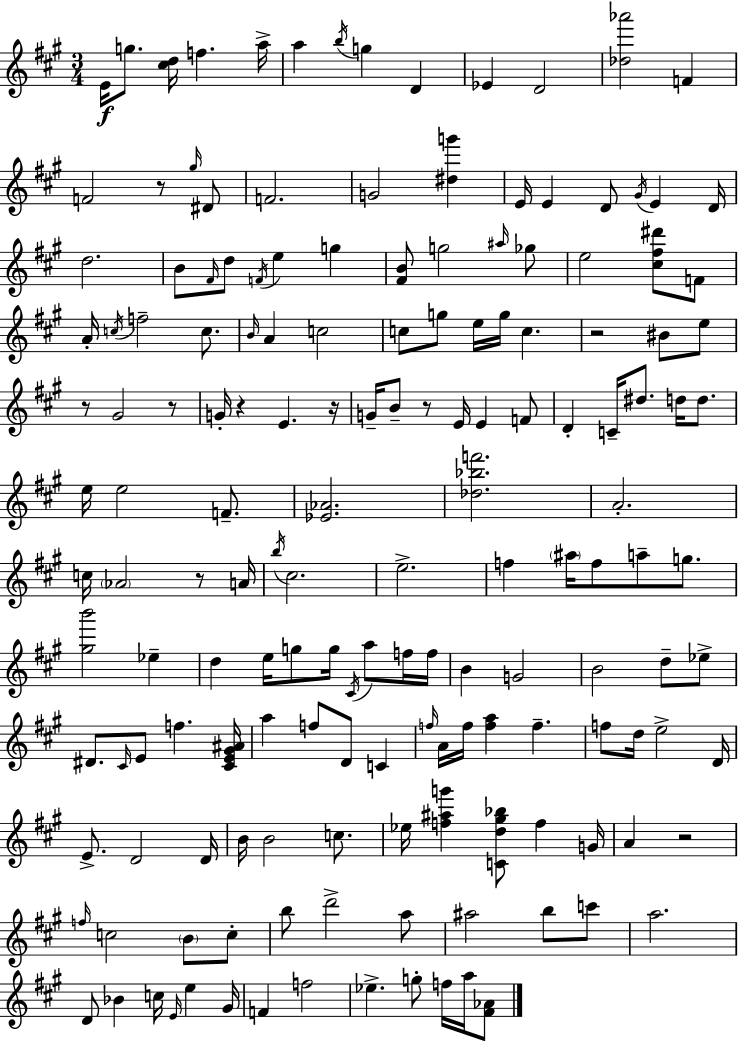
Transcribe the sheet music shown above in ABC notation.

X:1
T:
M:3/4
L:1/8
K:A
!f!E/2 =g3/2 [cd]/2 =f3 !accent!a/2 | a2 {/b/2} =g2 D2 | _E2 D4 | [_d_a']4 =F2 |
=F4 z {g/2} ^D | =F6 | =G4 [^d=g']2 | E/2 E2 D {/G/2} E2 D/2 |
d6 | B {F/2} d {/=F/2} e2 =g2 | [FB] =g4 {^a/2} _g | e4 [cf^d'] =F |
.A/2 {/=c/2} !tenuto!=f4 =c3/2 | {B/2} A2 =c4 | =c =g e/2 =g/2 =c3 | z4 ^B e |
z G4 z | .=G/2 z2 E3 z/2 | !tenuto!=G/2 !tenuto!B z E/2 E2 =F | .D2 !tenuto!=C/2 ^d3/2 =d/2 =d3/2 |
e/2 e4 !tenuto!=F3/2 | [_E_A]6 | [_d_b=f']6 | .A6 |
=c/2 _A4 z =A/2 | {/b/2} c6 | !accent!e6 | =f2 ^a/2 =f !tenuto!=a =g3/2 |
[gb']4 !tenuto!_e2 | d2 e/2 =g =g/2 {/C/2} a =f/2 =f/2 | B2 =G4 | B4 !tenuto!d !accent!_e |
^D3/2 {C/2} E =f3 [CEG^A]/2 | a2 =f D =C2 | {=f/2} A/2 =f/2 [=fa]2 !tenuto!=f3 | =f d/2 !accent!e4 D/2 |
!accent!E3/2 D4 D/2 | B/2 B4 =c3/2 | _e/2 [=f^a=g']2 [=Cd^g_b] =f2 =G/2 | A2 z4 |
{=f/2} =c4 B .=c | b !accent!d'4 a | ^a4 b =c' | a6 |
D _B2 =c/2 {E/2} e2 G/2 | =F2 =f4 | !accent!_e3 .=g =f/2 a/2 [^F_A] |]